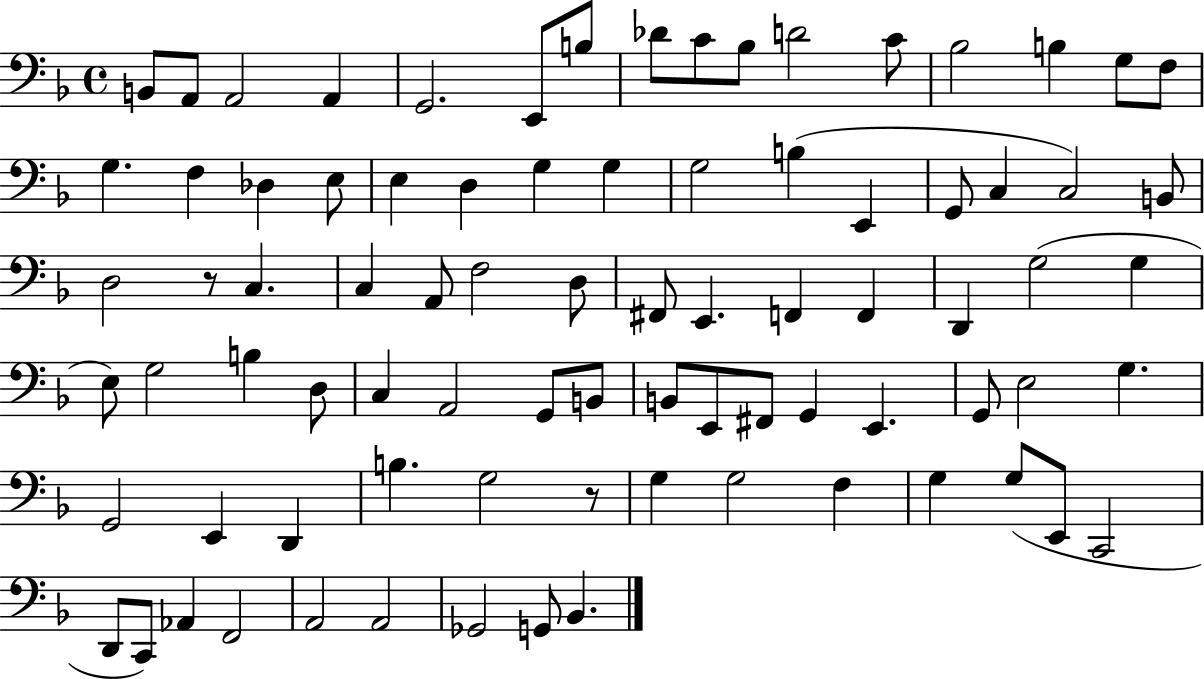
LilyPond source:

{
  \clef bass
  \time 4/4
  \defaultTimeSignature
  \key f \major
  b,8 a,8 a,2 a,4 | g,2. e,8 b8 | des'8 c'8 bes8 d'2 c'8 | bes2 b4 g8 f8 | \break g4. f4 des4 e8 | e4 d4 g4 g4 | g2 b4( e,4 | g,8 c4 c2) b,8 | \break d2 r8 c4. | c4 a,8 f2 d8 | fis,8 e,4. f,4 f,4 | d,4 g2( g4 | \break e8) g2 b4 d8 | c4 a,2 g,8 b,8 | b,8 e,8 fis,8 g,4 e,4. | g,8 e2 g4. | \break g,2 e,4 d,4 | b4. g2 r8 | g4 g2 f4 | g4 g8( e,8 c,2 | \break d,8 c,8) aes,4 f,2 | a,2 a,2 | ges,2 g,8 bes,4. | \bar "|."
}